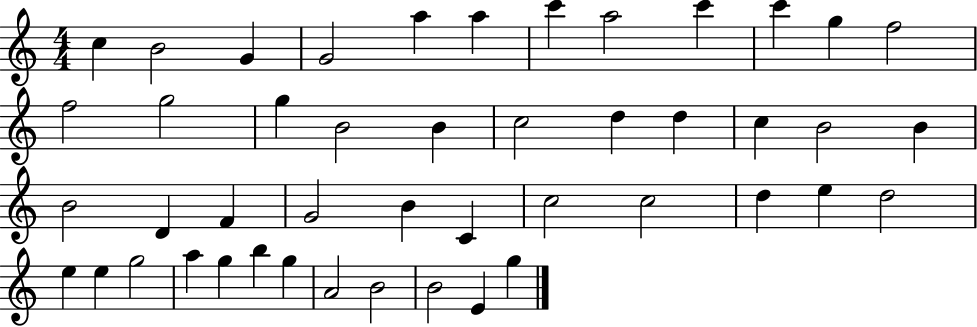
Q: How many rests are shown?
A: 0